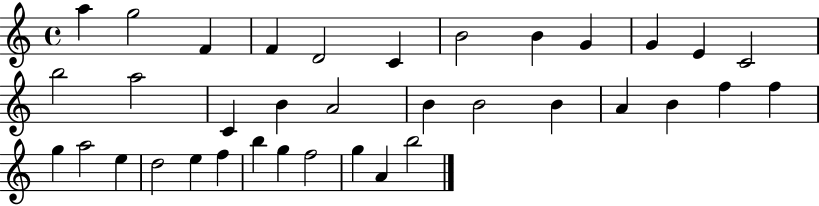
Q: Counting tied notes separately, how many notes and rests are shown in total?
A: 36